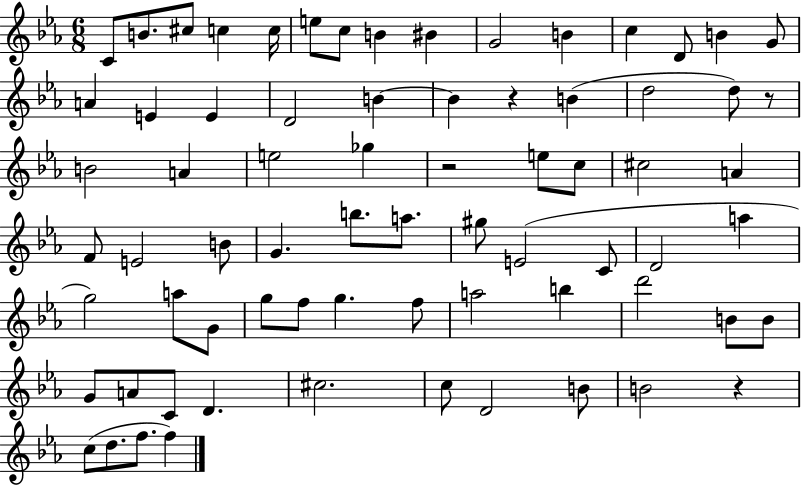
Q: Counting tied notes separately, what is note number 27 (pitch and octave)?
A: E5